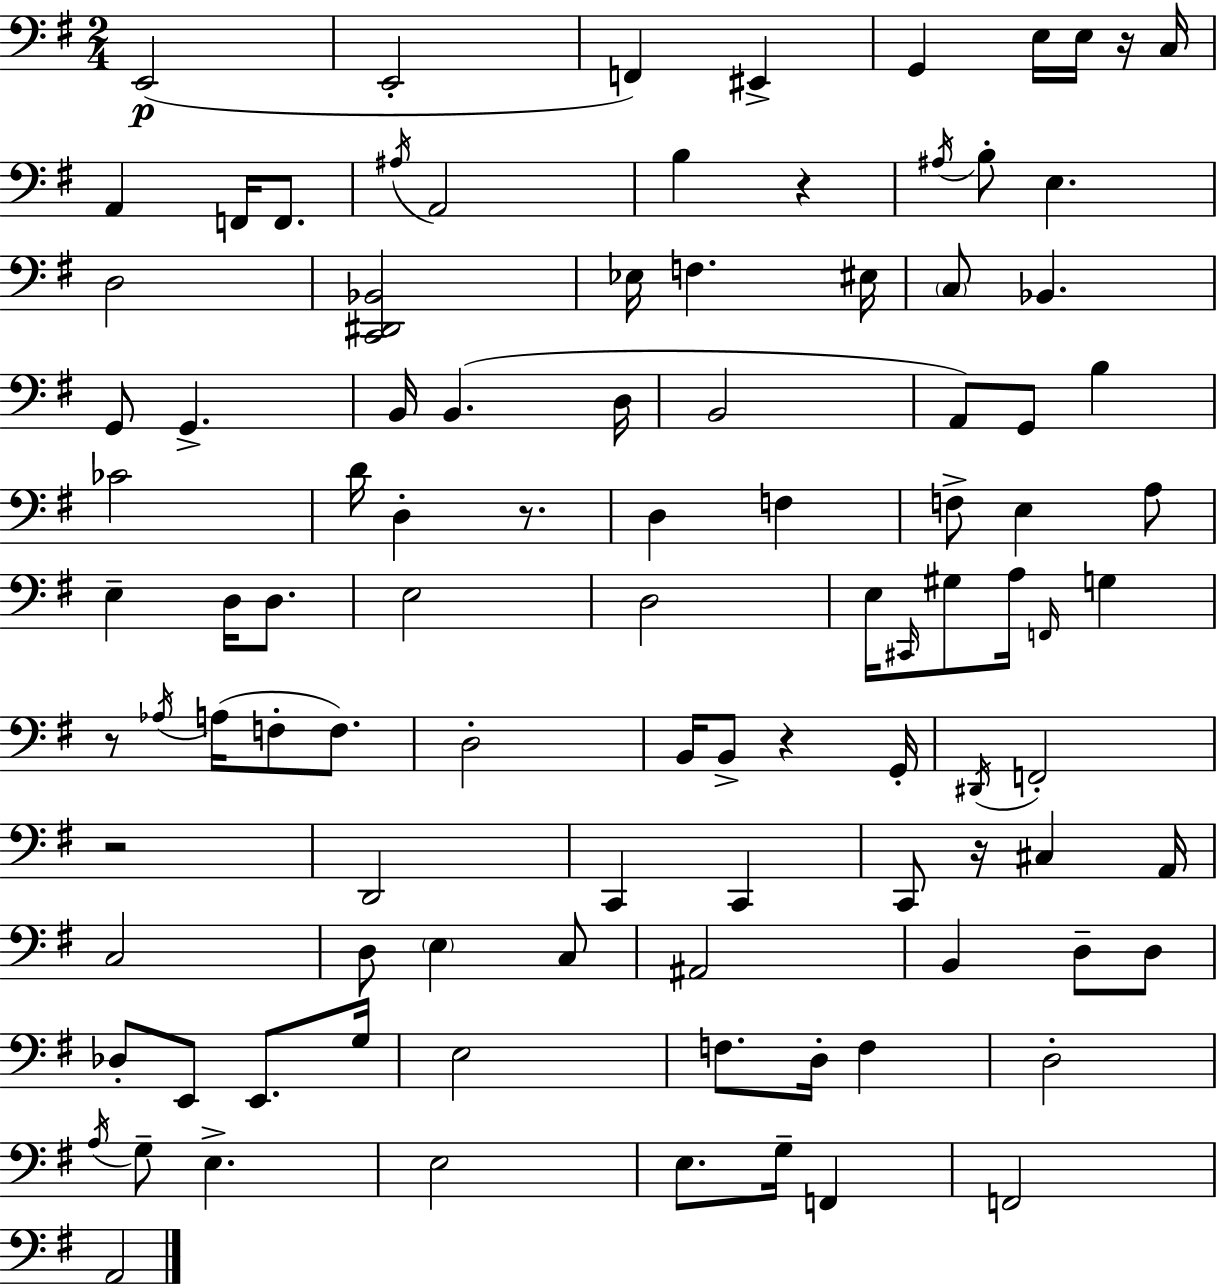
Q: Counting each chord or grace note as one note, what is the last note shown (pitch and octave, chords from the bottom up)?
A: A2